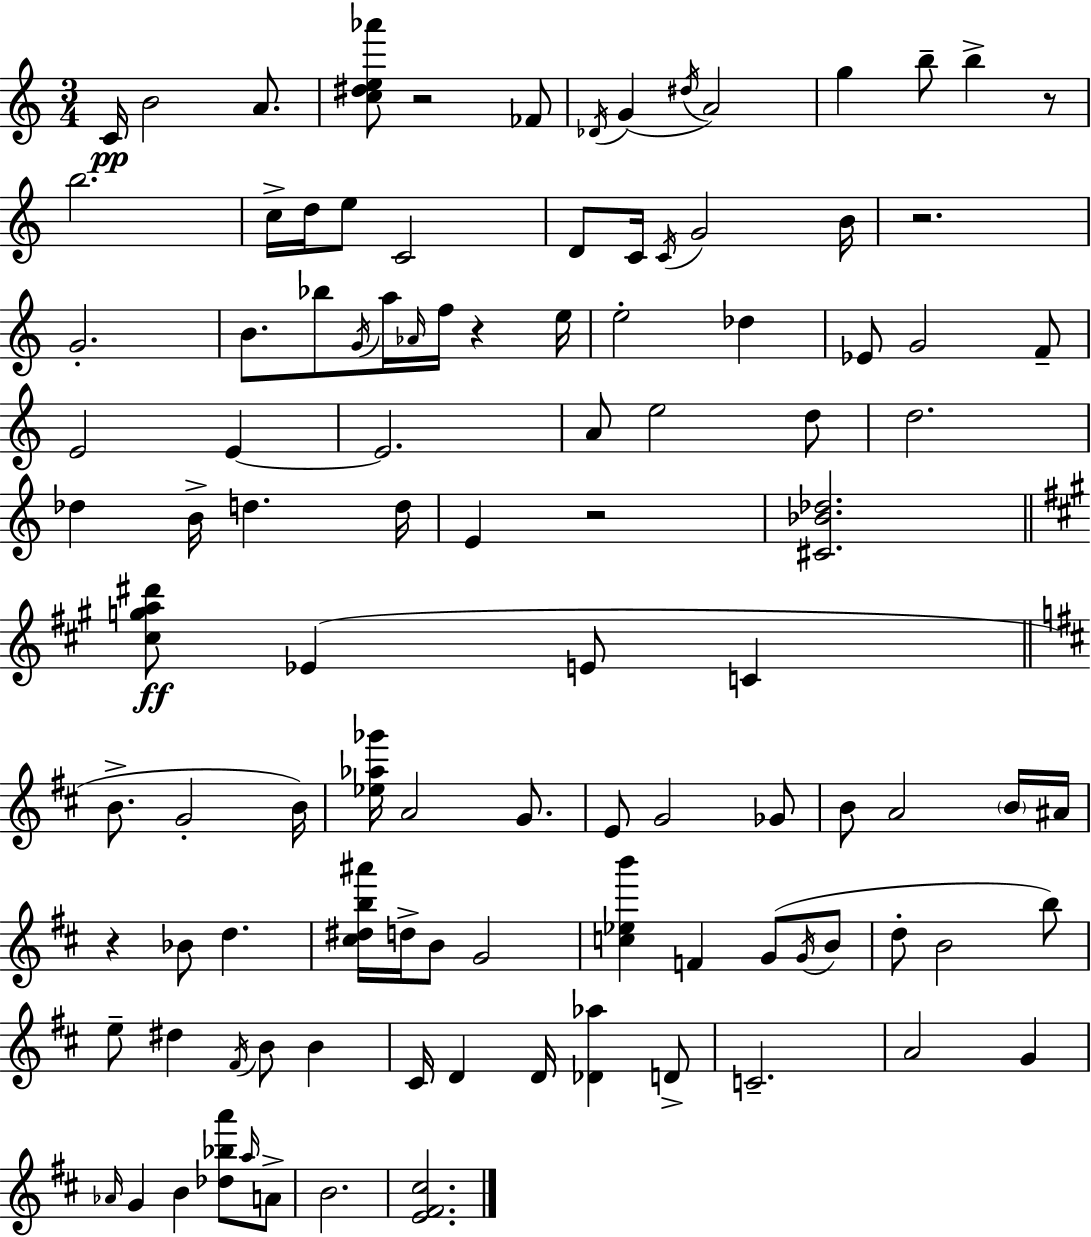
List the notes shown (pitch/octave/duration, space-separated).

C4/s B4/h A4/e. [C5,D#5,E5,Ab6]/e R/h Fb4/e {Db4/s} G4/q {D#5/s} A4/h G5/q B5/e B5/q R/e B5/h. C5/s D5/s E5/e C4/h D4/e C4/s {C4/s} G4/h B4/s R/h. G4/h. B4/e. Bb5/e {G4/s} A5/s {Ab4/s} F5/s R/q E5/s E5/h Db5/q Eb4/e G4/h F4/e E4/h E4/q E4/h. A4/e E5/h D5/e D5/h. Db5/q B4/s D5/q. D5/s E4/q R/h [C#4,Bb4,Db5]/h. [C#5,G5,A5,D#6]/e Eb4/q E4/e C4/q B4/e. G4/h B4/s [Eb5,Ab5,Gb6]/s A4/h G4/e. E4/e G4/h Gb4/e B4/e A4/h B4/s A#4/s R/q Bb4/e D5/q. [C#5,D#5,B5,A#6]/s D5/s B4/e G4/h [C5,Eb5,B6]/q F4/q G4/e {G4/s} B4/e D5/e B4/h B5/e E5/e D#5/q {F#4/s} B4/e B4/q C#4/s D4/q D4/s [Db4,Ab5]/q D4/e C4/h. A4/h G4/q {Ab4/s} G4/q B4/q [Db5,Bb5,A6]/e {A5/s} A4/e B4/h. [E4,F#4,C#5]/h.